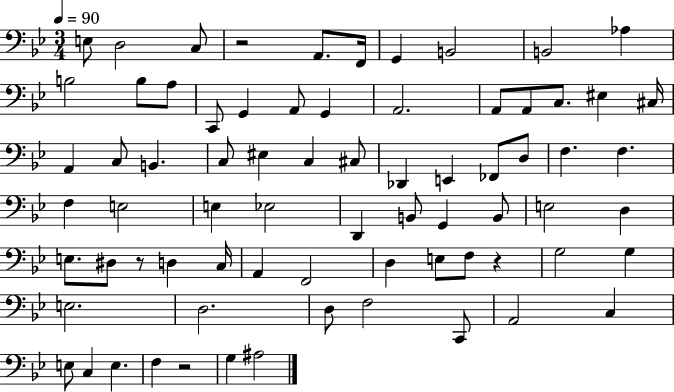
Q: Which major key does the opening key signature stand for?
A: Bb major